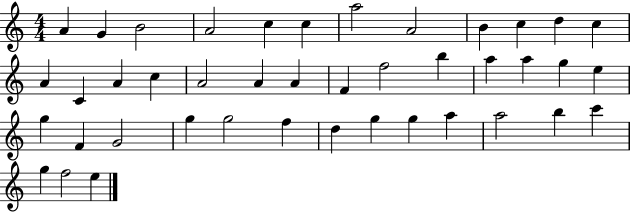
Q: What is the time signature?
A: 4/4